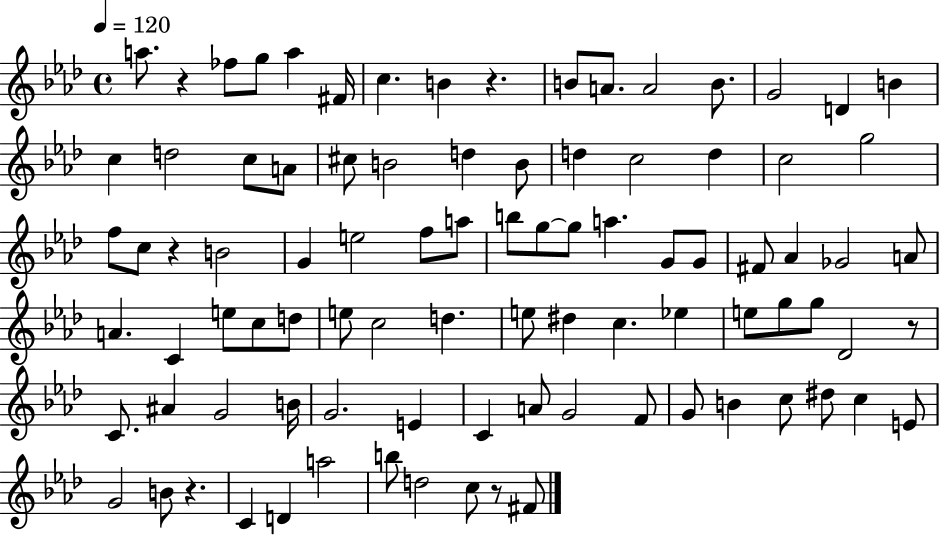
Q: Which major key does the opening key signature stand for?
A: Ab major